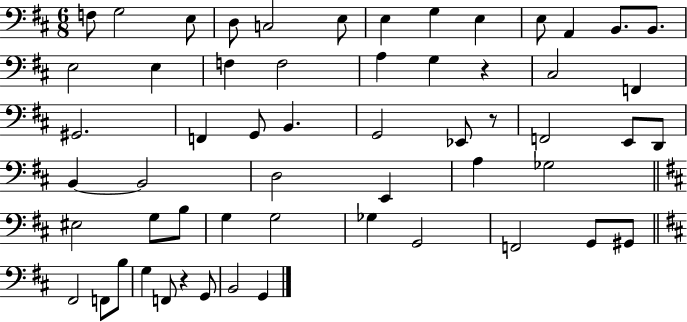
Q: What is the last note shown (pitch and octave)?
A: G2